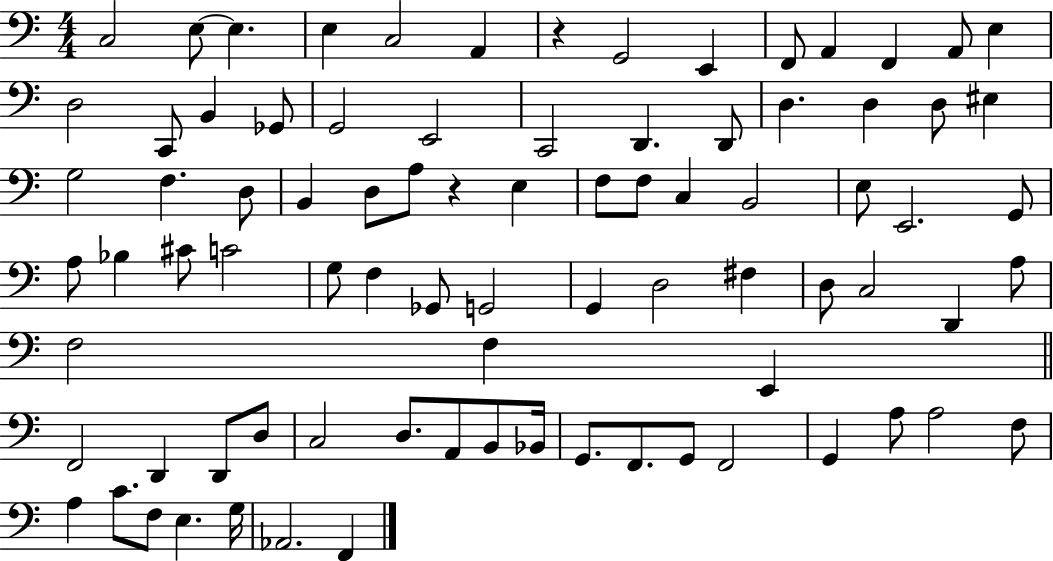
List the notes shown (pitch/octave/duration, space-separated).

C3/h E3/e E3/q. E3/q C3/h A2/q R/q G2/h E2/q F2/e A2/q F2/q A2/e E3/q D3/h C2/e B2/q Gb2/e G2/h E2/h C2/h D2/q. D2/e D3/q. D3/q D3/e E#3/q G3/h F3/q. D3/e B2/q D3/e A3/e R/q E3/q F3/e F3/e C3/q B2/h E3/e E2/h. G2/e A3/e Bb3/q C#4/e C4/h G3/e F3/q Gb2/e G2/h G2/q D3/h F#3/q D3/e C3/h D2/q A3/e F3/h F3/q E2/q F2/h D2/q D2/e D3/e C3/h D3/e. A2/e B2/e Bb2/s G2/e. F2/e. G2/e F2/h G2/q A3/e A3/h F3/e A3/q C4/e. F3/e E3/q. G3/s Ab2/h. F2/q